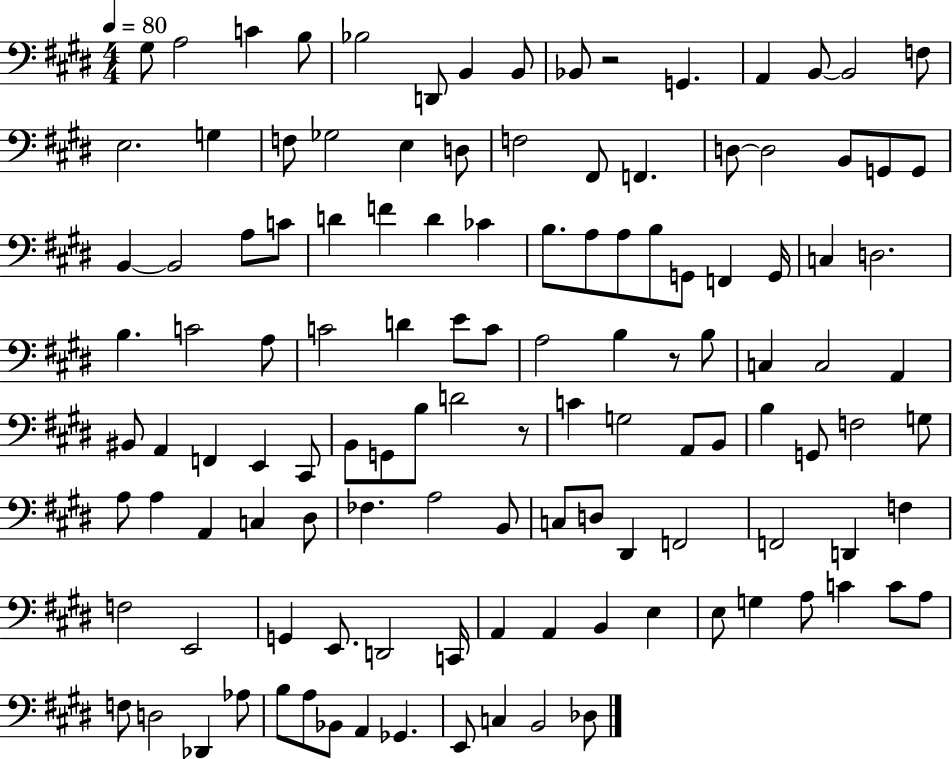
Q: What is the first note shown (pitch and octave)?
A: G#3